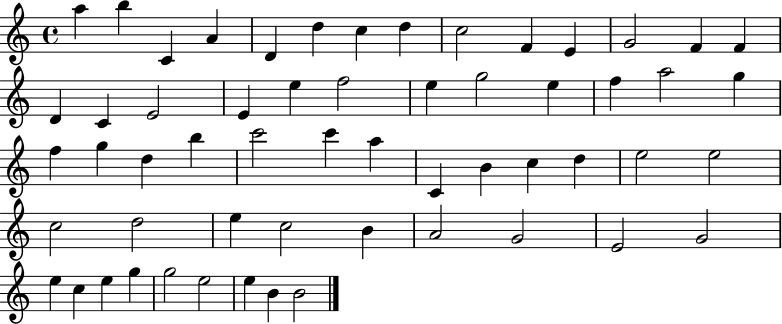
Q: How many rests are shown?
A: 0